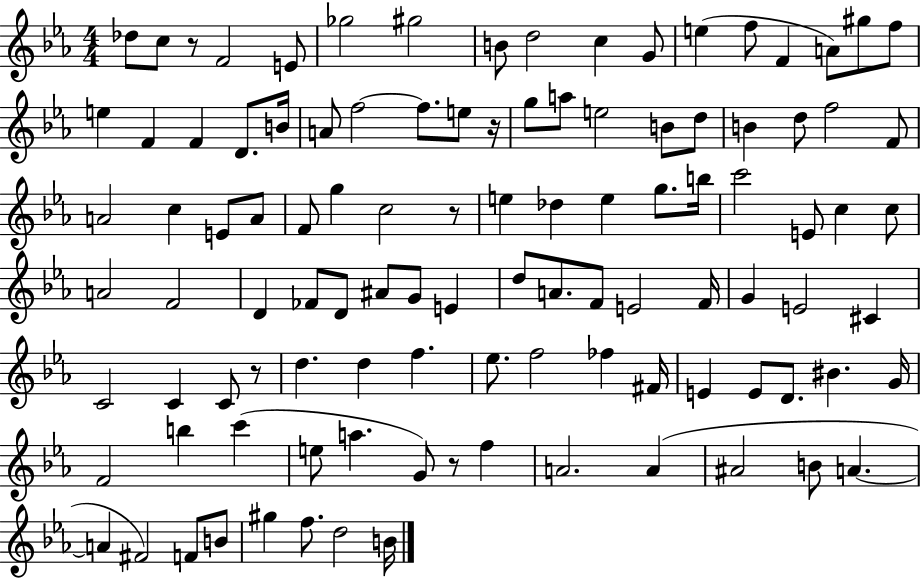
Db5/e C5/e R/e F4/h E4/e Gb5/h G#5/h B4/e D5/h C5/q G4/e E5/q F5/e F4/q A4/e G#5/e F5/e E5/q F4/q F4/q D4/e. B4/s A4/e F5/h F5/e. E5/e R/s G5/e A5/e E5/h B4/e D5/e B4/q D5/e F5/h F4/e A4/h C5/q E4/e A4/e F4/e G5/q C5/h R/e E5/q Db5/q E5/q G5/e. B5/s C6/h E4/e C5/q C5/e A4/h F4/h D4/q Fb4/e D4/e A#4/e G4/e E4/q D5/e A4/e. F4/e E4/h F4/s G4/q E4/h C#4/q C4/h C4/q C4/e R/e D5/q. D5/q F5/q. Eb5/e. F5/h Fb5/q F#4/s E4/q E4/e D4/e. B#4/q. G4/s F4/h B5/q C6/q E5/e A5/q. G4/e R/e F5/q A4/h. A4/q A#4/h B4/e A4/q. A4/q F#4/h F4/e B4/e G#5/q F5/e. D5/h B4/s